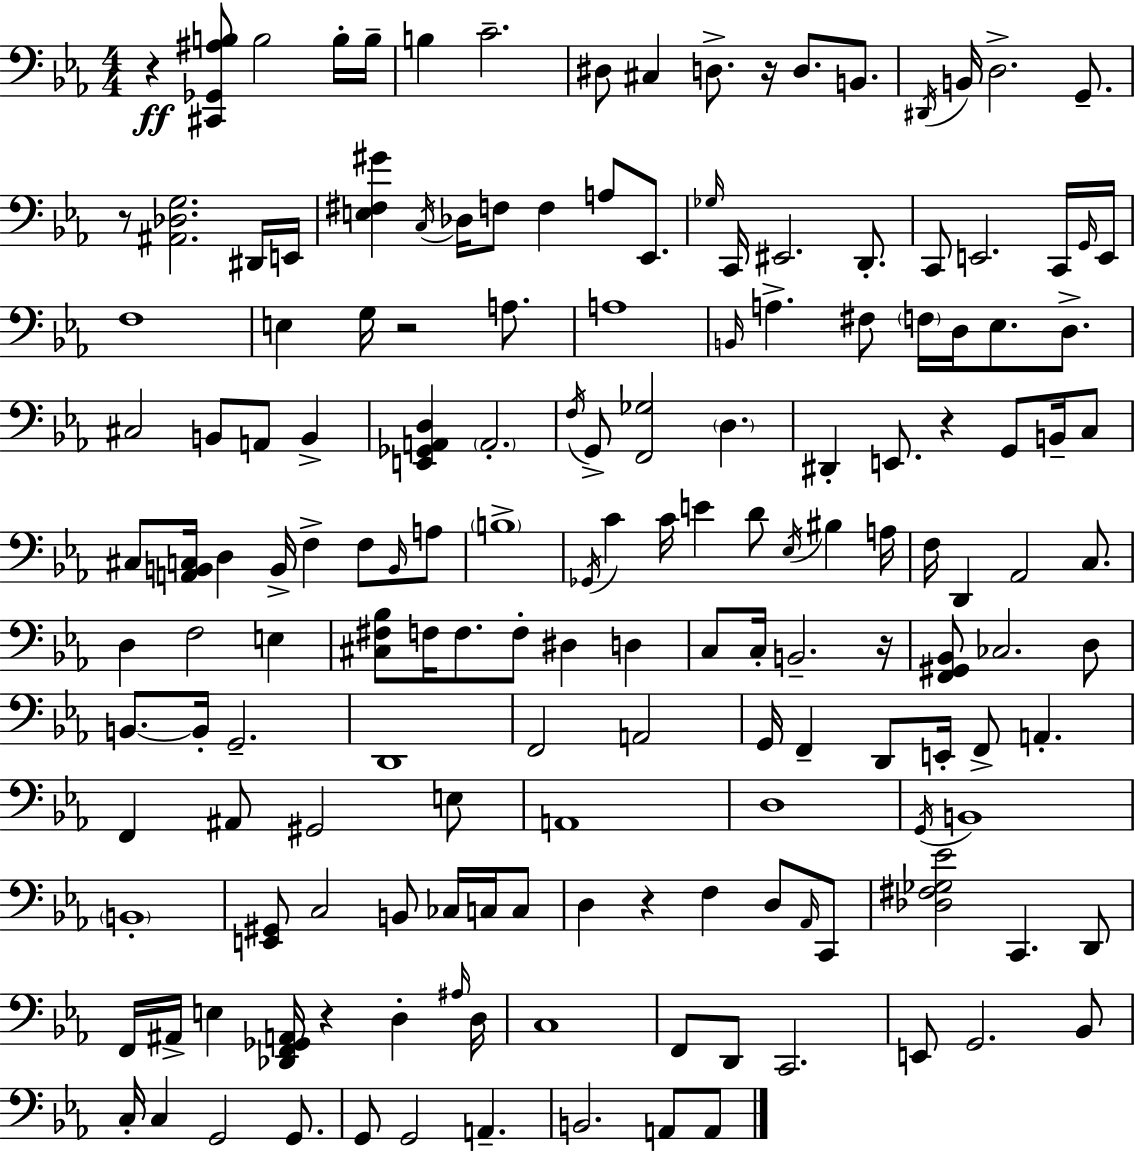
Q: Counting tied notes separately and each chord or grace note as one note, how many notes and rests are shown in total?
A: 164